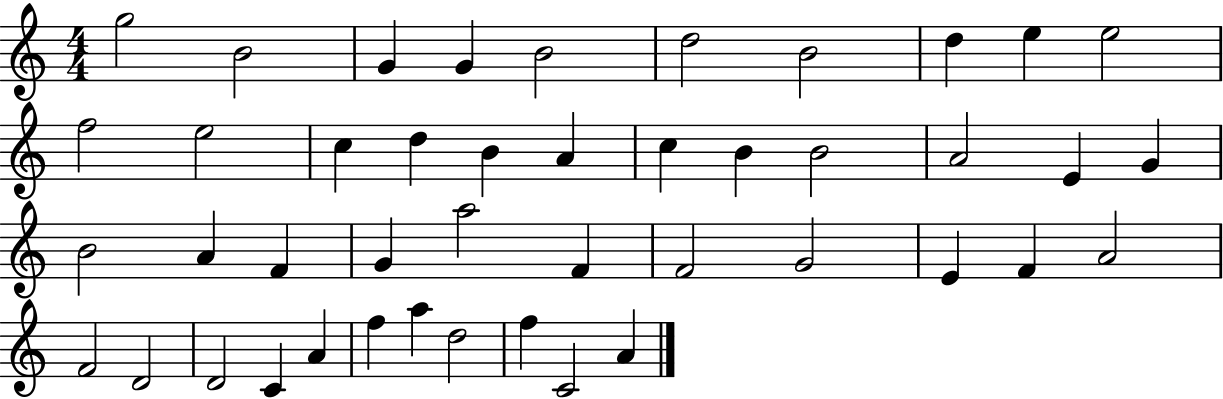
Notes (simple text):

G5/h B4/h G4/q G4/q B4/h D5/h B4/h D5/q E5/q E5/h F5/h E5/h C5/q D5/q B4/q A4/q C5/q B4/q B4/h A4/h E4/q G4/q B4/h A4/q F4/q G4/q A5/h F4/q F4/h G4/h E4/q F4/q A4/h F4/h D4/h D4/h C4/q A4/q F5/q A5/q D5/h F5/q C4/h A4/q